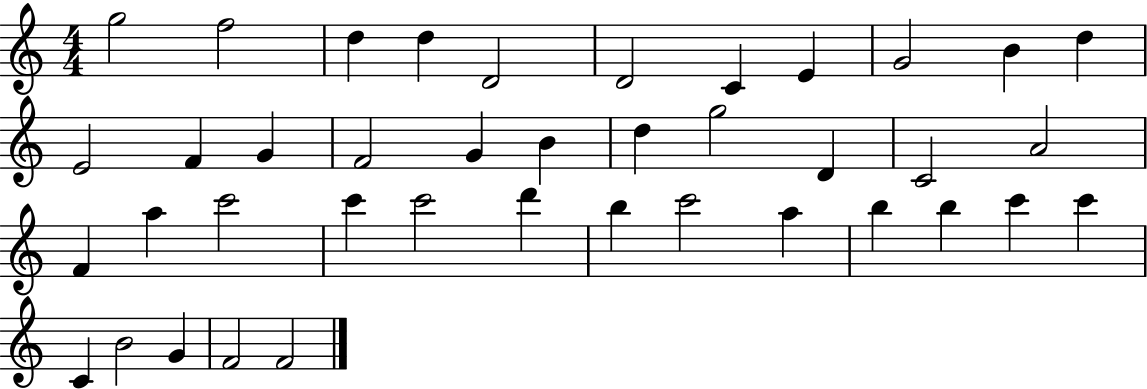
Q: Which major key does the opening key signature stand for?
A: C major